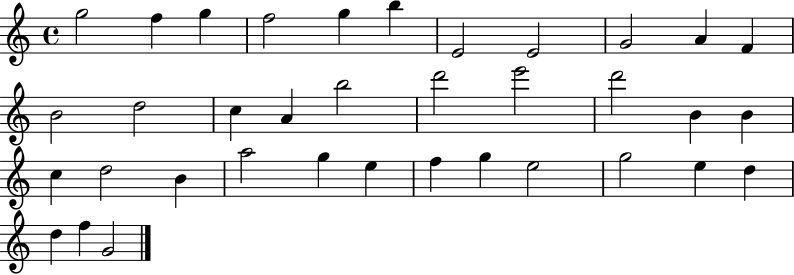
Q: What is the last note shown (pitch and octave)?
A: G4